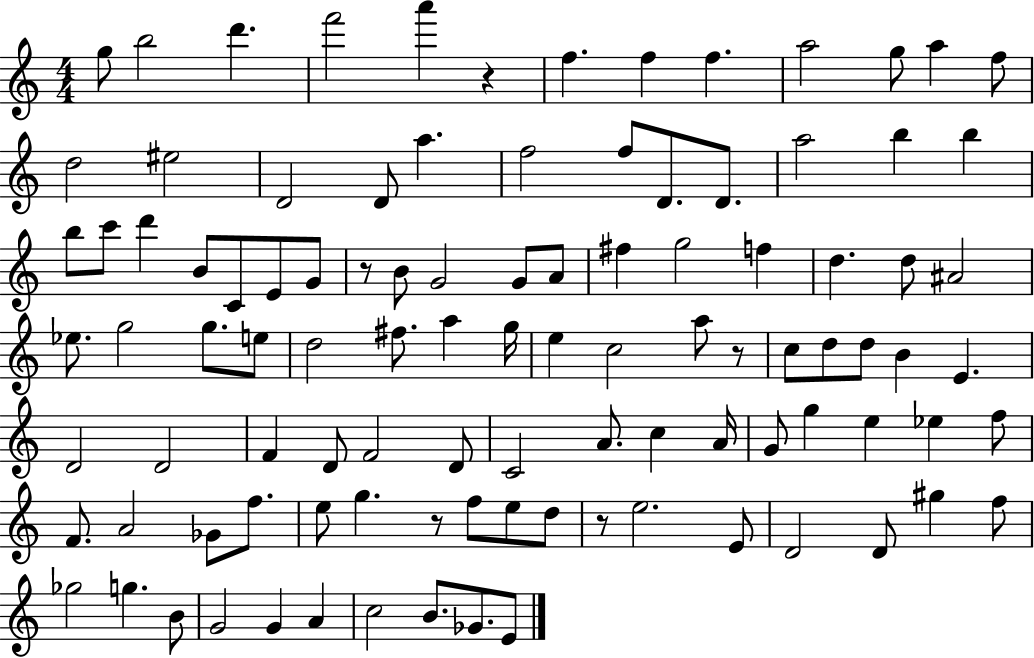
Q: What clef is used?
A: treble